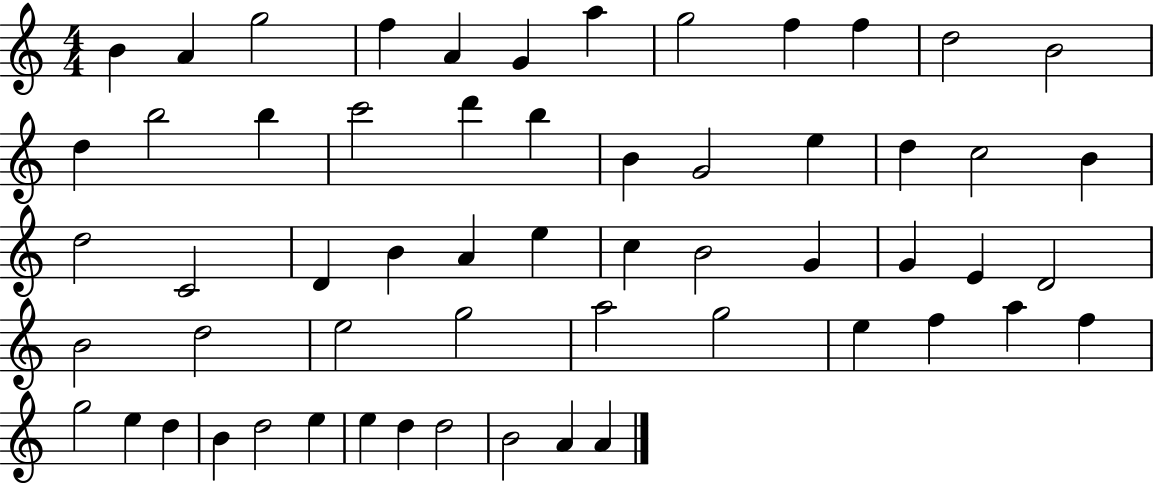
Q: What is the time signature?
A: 4/4